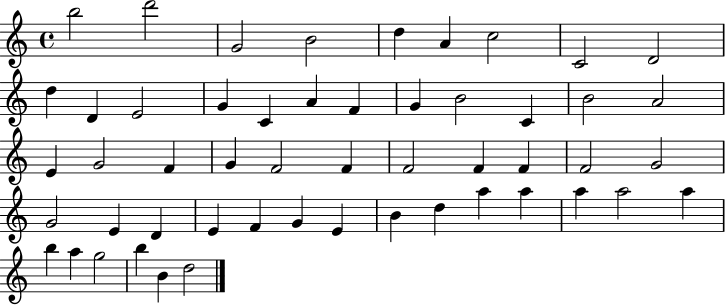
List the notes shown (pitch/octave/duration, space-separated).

B5/h D6/h G4/h B4/h D5/q A4/q C5/h C4/h D4/h D5/q D4/q E4/h G4/q C4/q A4/q F4/q G4/q B4/h C4/q B4/h A4/h E4/q G4/h F4/q G4/q F4/h F4/q F4/h F4/q F4/q F4/h G4/h G4/h E4/q D4/q E4/q F4/q G4/q E4/q B4/q D5/q A5/q A5/q A5/q A5/h A5/q B5/q A5/q G5/h B5/q B4/q D5/h